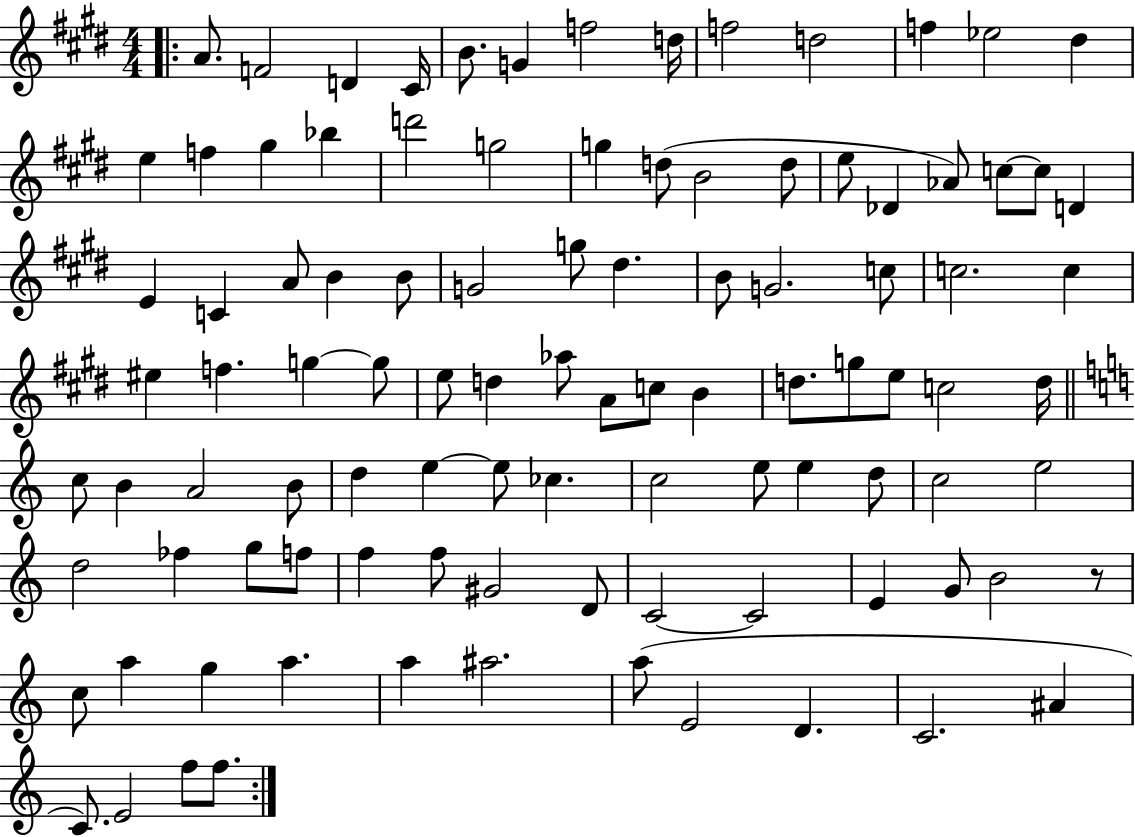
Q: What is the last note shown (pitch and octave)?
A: F5